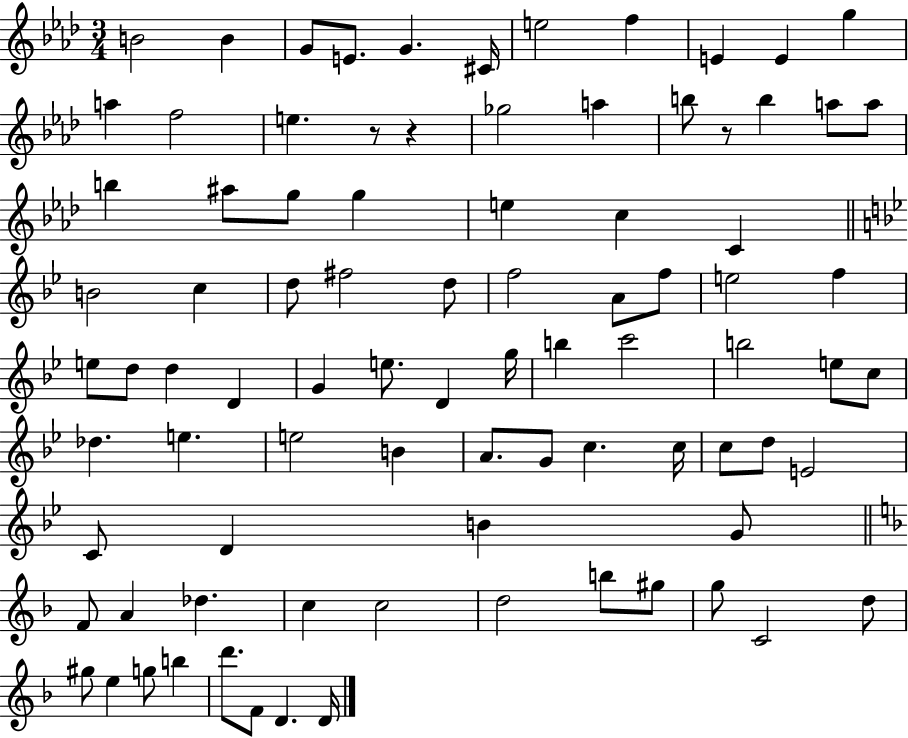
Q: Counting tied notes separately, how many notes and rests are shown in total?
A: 87